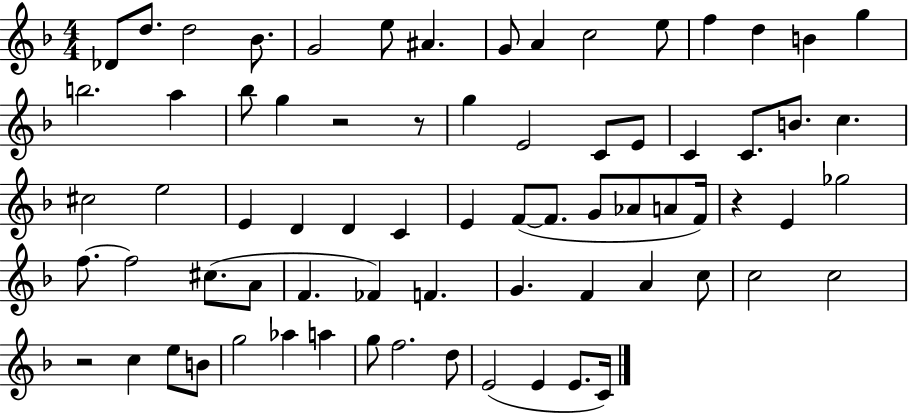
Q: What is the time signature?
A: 4/4